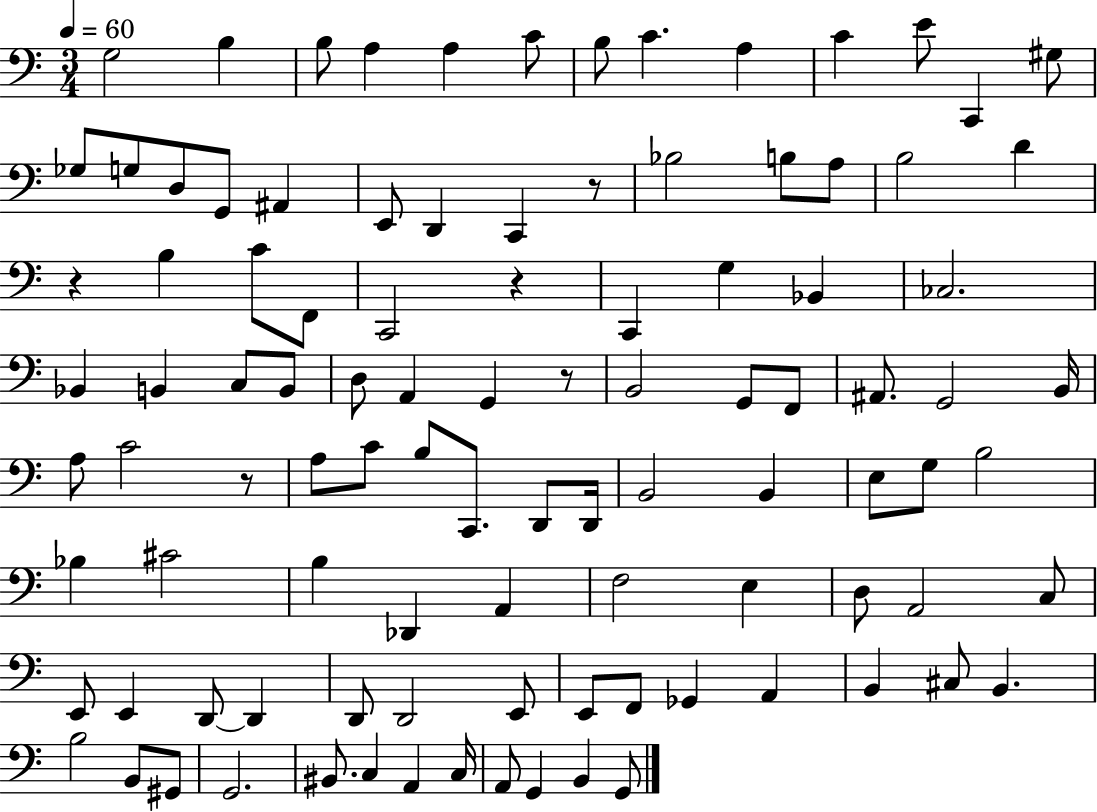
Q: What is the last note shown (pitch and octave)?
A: G2